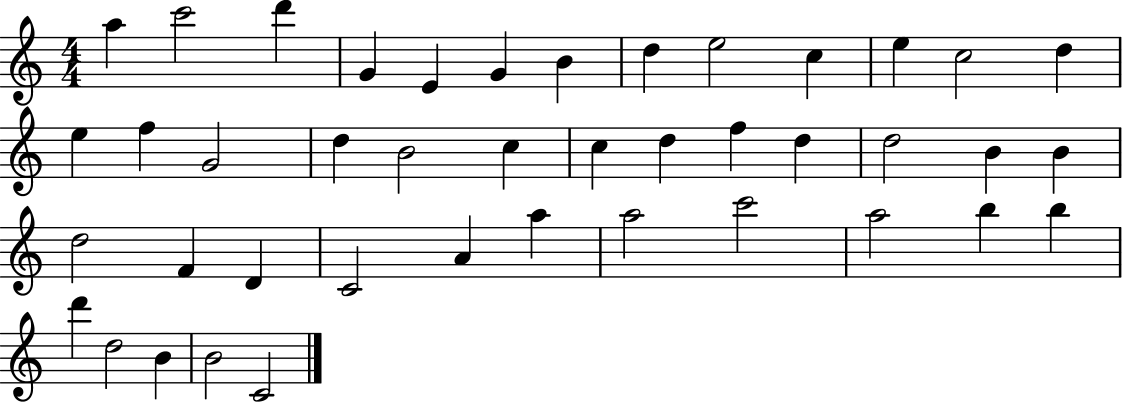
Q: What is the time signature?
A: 4/4